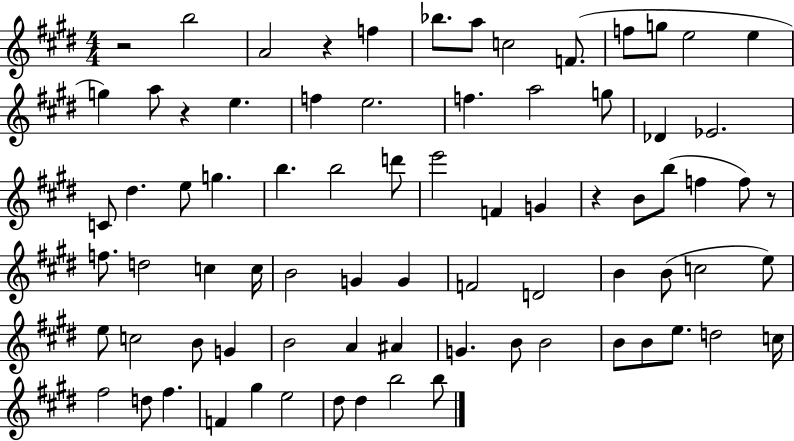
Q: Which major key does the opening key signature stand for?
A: E major